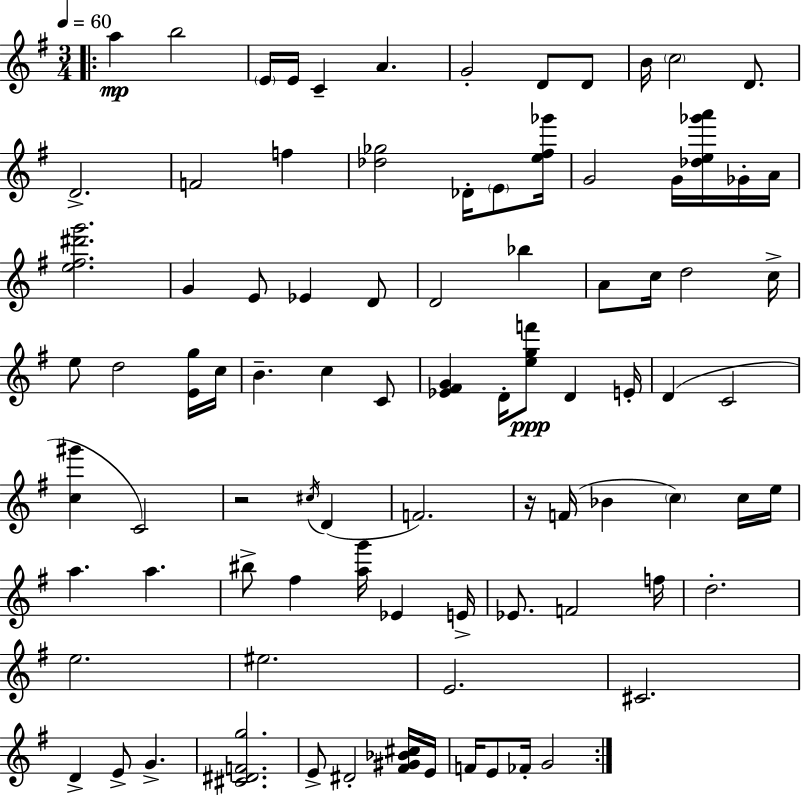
A5/q B5/h E4/s E4/s C4/q A4/q. G4/h D4/e D4/e B4/s C5/h D4/e. D4/h. F4/h F5/q [Db5,Gb5]/h Db4/s E4/e [E5,F#5,Gb6]/s G4/h G4/s [Db5,E5,Gb6,A6]/s Gb4/s A4/s [E5,F#5,D#6,G6]/h. G4/q E4/e Eb4/q D4/e D4/h Bb5/q A4/e C5/s D5/h C5/s E5/e D5/h [E4,G5]/s C5/s B4/q. C5/q C4/e [Eb4,F#4,G4]/q D4/s [E5,G5,F6]/e D4/q E4/s D4/q C4/h [C5,G#6]/q C4/h R/h {C#5/s} D4/q F4/h. R/s F4/s Bb4/q C5/q C5/s E5/s A5/q. A5/q. B#5/e F#5/q [A5,G6]/s Eb4/q E4/s Eb4/e. F4/h F5/s D5/h. E5/h. E#5/h. E4/h. C#4/h. D4/q E4/e G4/q. [C#4,D#4,F4,G5]/h. E4/e D#4/h [F#4,G#4,Bb4,C#5]/s E4/s F4/s E4/e Fb4/s G4/h